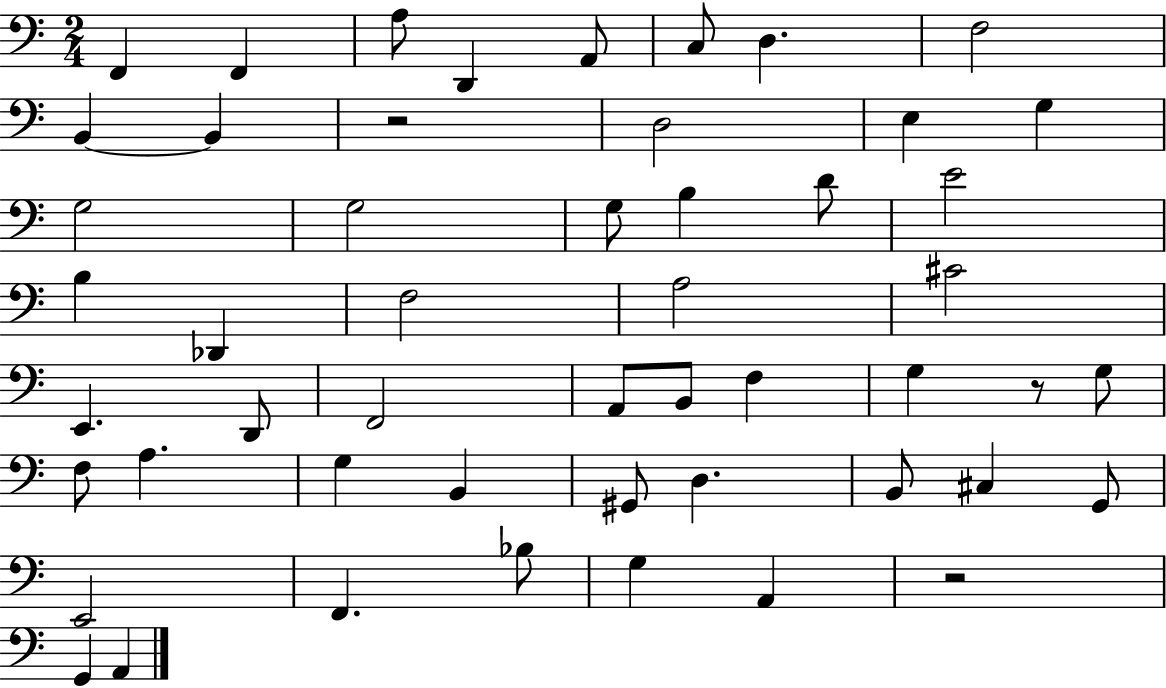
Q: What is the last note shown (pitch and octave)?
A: A2